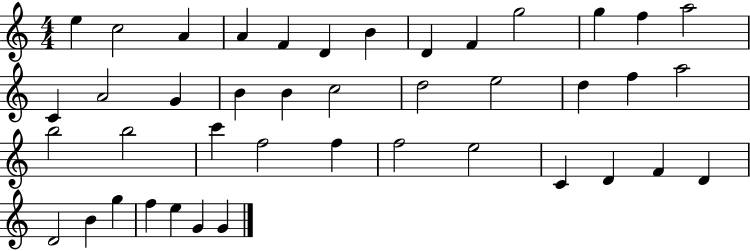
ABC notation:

X:1
T:
M:4/4
L:1/8
K:C
e2 c4 A2 | A2 F2 D2 B2 | D2 F2 g4 | g2 f2 a4 |
C2 A4 G2 | B2 B2 c4 | d4 e4 | d2 f2 a4 |
b4 b4 | c'2 f4 f2 | f4 e4 | C2 D2 F2 D2 |
D4 B2 g2 | f2 e2 G2 G2 |]